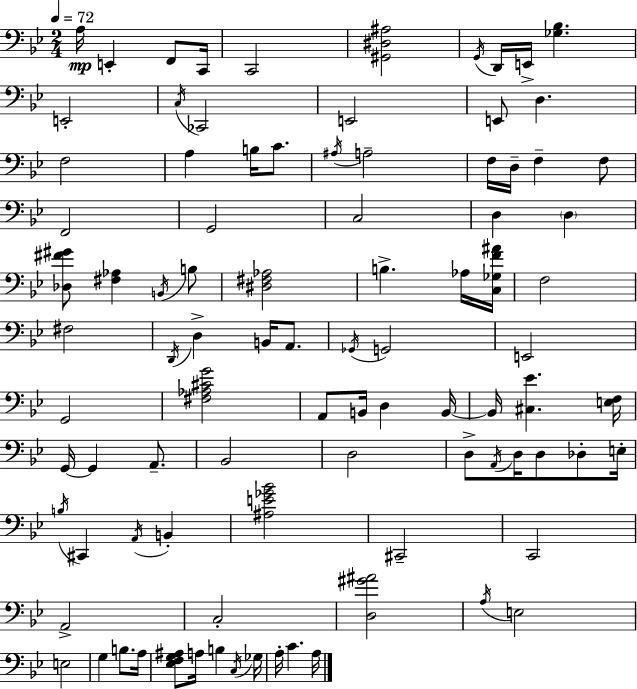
{
  \clef bass
  \numericTimeSignature
  \time 2/4
  \key g \minor
  \tempo 4 = 72
  a16\mp e,4-. f,8 c,16 | c,2 | <gis, dis ais>2 | \acciaccatura { g,16 } d,16 e,16-> <ges bes>4. | \break e,2-. | \acciaccatura { c16 } ces,2 | e,2 | e,8 d4. | \break f2 | a4 b16 c'8. | \acciaccatura { ais16 } a2-- | f16 d16-- f4-- f8 | \break f,2 | g,2 | c2 | d4 \parenthesize d4 | \break <des fis' gis'>8 <fis aes>4 \acciaccatura { b,16 } b8 | <dis fis aes>2 | b4.-> aes16 <c ges f' ais'>16 | f2 | \break fis2 | \acciaccatura { d,16 } d4-> b,16 a,8. | \acciaccatura { ges,16 } g,2 | e,2 | \break g,2 | <fis aes cis' g'>2 | a,8 b,16 d4 b,16~ | b,16 <cis ees'>4. <e f>16 | \break g,16~ g,4 a,8.-- | bes,2 | d2 | d8-> \acciaccatura { a,16 } d16 d8 des8-. e16-. | \break \acciaccatura { b16 } cis,4 \acciaccatura { a,16 } b,4-. | <ais e' ges' bes'>2 | cis,2-- | c,2 | \break a,2-> | c2-. | <d gis' ais'>2 | \acciaccatura { a16 } e2 | \break e2 | g4 b8. a16 | <ees f g ais>8 a16 b4 \acciaccatura { c16 } ges16 | a16-. c'4. a16 | \break \bar "|."
}